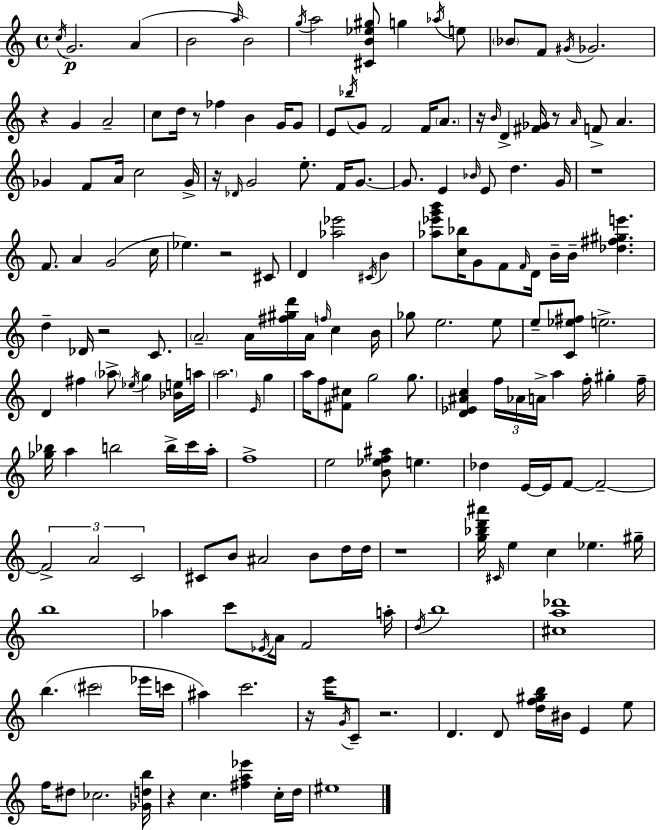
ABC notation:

X:1
T:
M:C
L:1/8
K:Am
{/c/2} !p!G6 (A2 | B4 {a/2} B4) | {/g/2} a4 [^CB_e^g] =g2 {/_a/2} =e | _B F {/^G/2} _G6 |
z2 G2 !tenuto!A4 | c d/2 z _f2 B2 G/2 G | E {/_b/2} G F4 F/2 A3/2 | z/2 {B/2} !accent!D2 [^F_G]/2 z {A/2} !accent!=F A3 |
_G2 F A/2 c4 !accent!_G/2 | z/2 {_D/2} G4 .e3/2 F/2 G3/2- | G3/2 E2 {_B/2} E d3 G/2 | z8 |
F3/2 A2 (G4 c/2 | _e3) z4 ^C | D2 [_a_e']4 {/^C/2} B2 | [_a_e'g'b'] [c_b]/2 G F {F/2} D/2 !tenuto!=B/2 !tenuto!=B/2 [_d^f^g=e']3 |
!tenuto!d2 _D/2 z4 C3/2 | !tenuto!A4 A/2 [^f^gd']/2 A/2 {=f/2} c2 B/2 | _g e6 e | !tenuto!e [C_e^f] !accent!=e6 |
D2 ^f2 !accent!_a {/_e/2} g2 [_B=e]/2 =a/2 | a6 {E/2} g2 | a/2 f [^F^c] g4 g3/2 | [D_E^Ac]2 (3f/2 _A/2 !accent!=A/2 =a2 .f/2 .^g2 !tenuto!f/2 |
[_g_b]/2 a2 =b4 !accent!=b/2 c'/2 .a/2 | !accent!f8 | e4 [B_ef^a] =e3 | _d2 E/2- E/2 F- !tenuto!F4- |
(3!accent!F4 A4 C4 | ^C B ^A4 B d/2 d/2 | z8 | [g_bd'^a']/2 {^C/2} e2 =c2 _e3 !tenuto!^g/2 |
b8 | _a2 c' {/_E/2} =A/2 F4 .=a/2 | {/d/2} b8 | [^ca_d']8 |
(b3 ^c'4 _e'/2 =c'/2 | ^a2) c'6 | z/2 e'/2 {/G/2} !tenuto!C z6 | D3 D [df^gb]/2 ^B/2 E2 e |
f/2 ^d _c6 [_G=db]/2 | z2 c3 [^fa_e']2 .c/2 d/2 | ^e8 |]